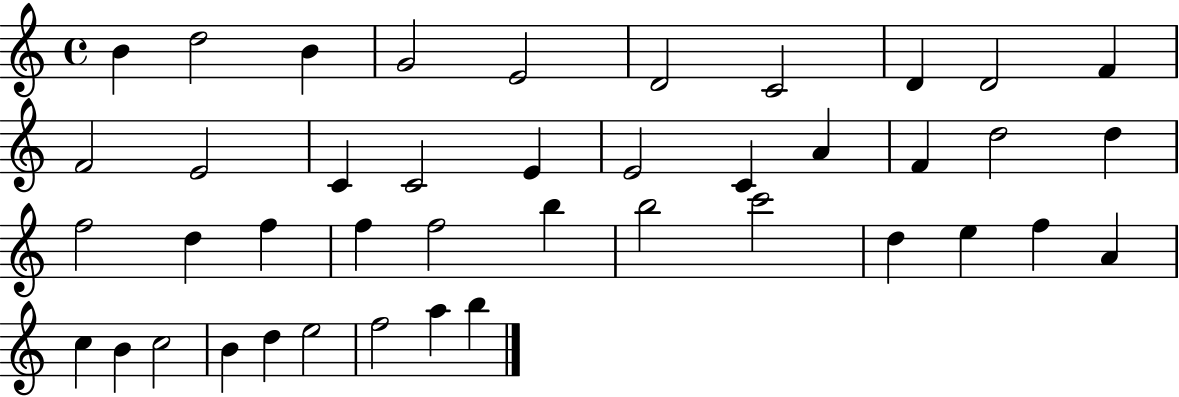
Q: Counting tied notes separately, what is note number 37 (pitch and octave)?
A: B4